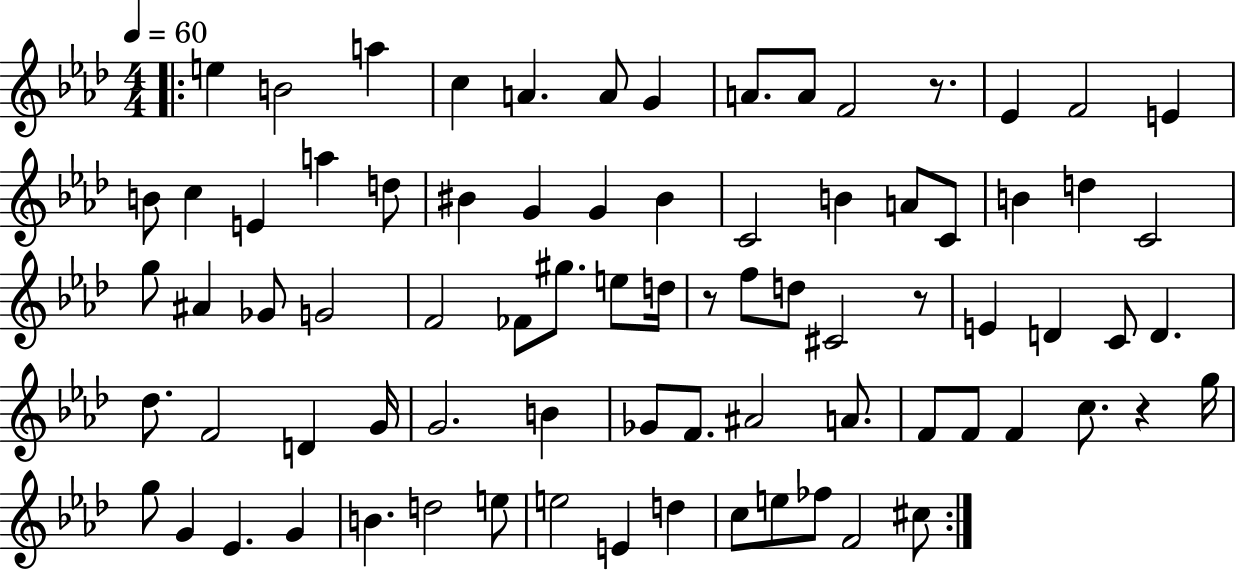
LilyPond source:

{
  \clef treble
  \numericTimeSignature
  \time 4/4
  \key aes \major
  \tempo 4 = 60
  \repeat volta 2 { \bar ".|:" e''4 b'2 a''4 | c''4 a'4. a'8 g'4 | a'8. a'8 f'2 r8. | ees'4 f'2 e'4 | \break b'8 c''4 e'4 a''4 d''8 | bis'4 g'4 g'4 bis'4 | c'2 b'4 a'8 c'8 | b'4 d''4 c'2 | \break g''8 ais'4 ges'8 g'2 | f'2 fes'8 gis''8. e''8 d''16 | r8 f''8 d''8 cis'2 r8 | e'4 d'4 c'8 d'4. | \break des''8. f'2 d'4 g'16 | g'2. b'4 | ges'8 f'8. ais'2 a'8. | f'8 f'8 f'4 c''8. r4 g''16 | \break g''8 g'4 ees'4. g'4 | b'4. d''2 e''8 | e''2 e'4 d''4 | c''8 e''8 fes''8 f'2 cis''8 | \break }
}